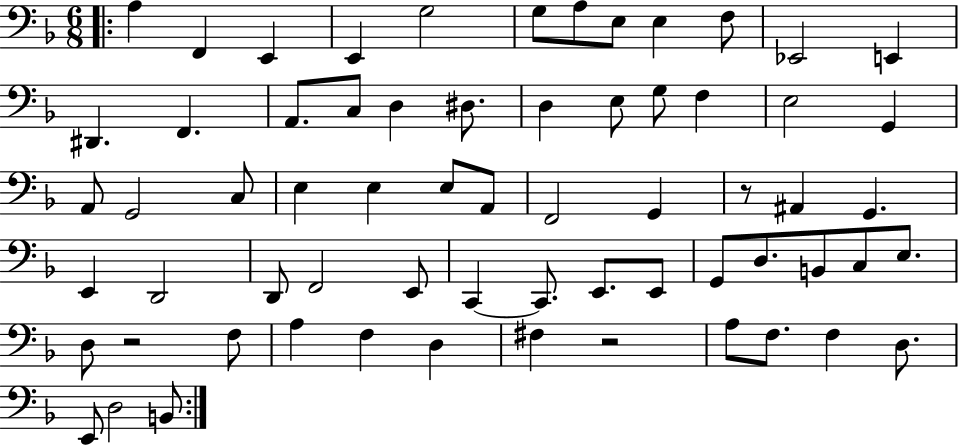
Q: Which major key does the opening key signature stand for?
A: F major